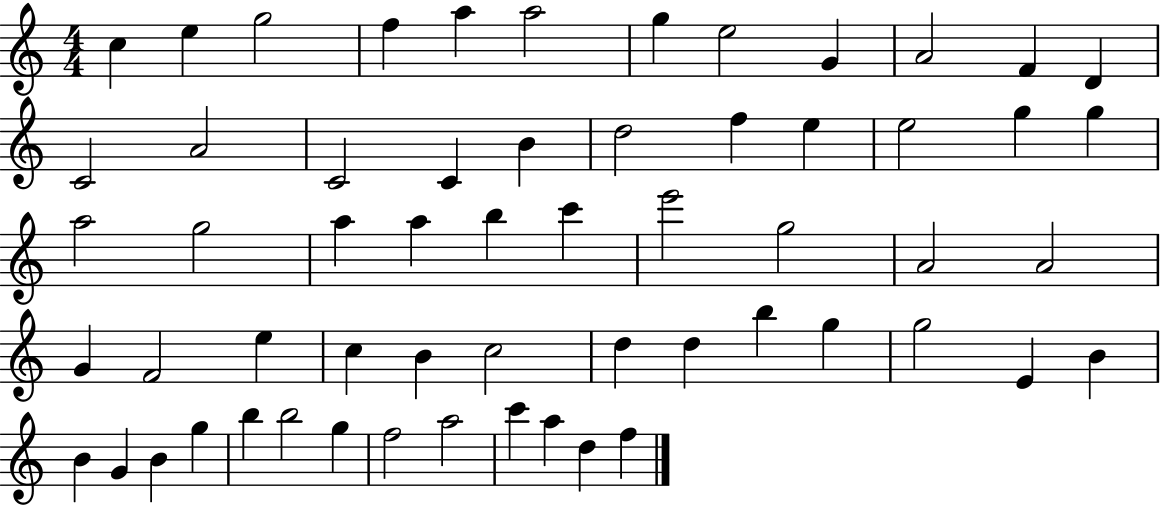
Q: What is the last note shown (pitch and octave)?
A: F5